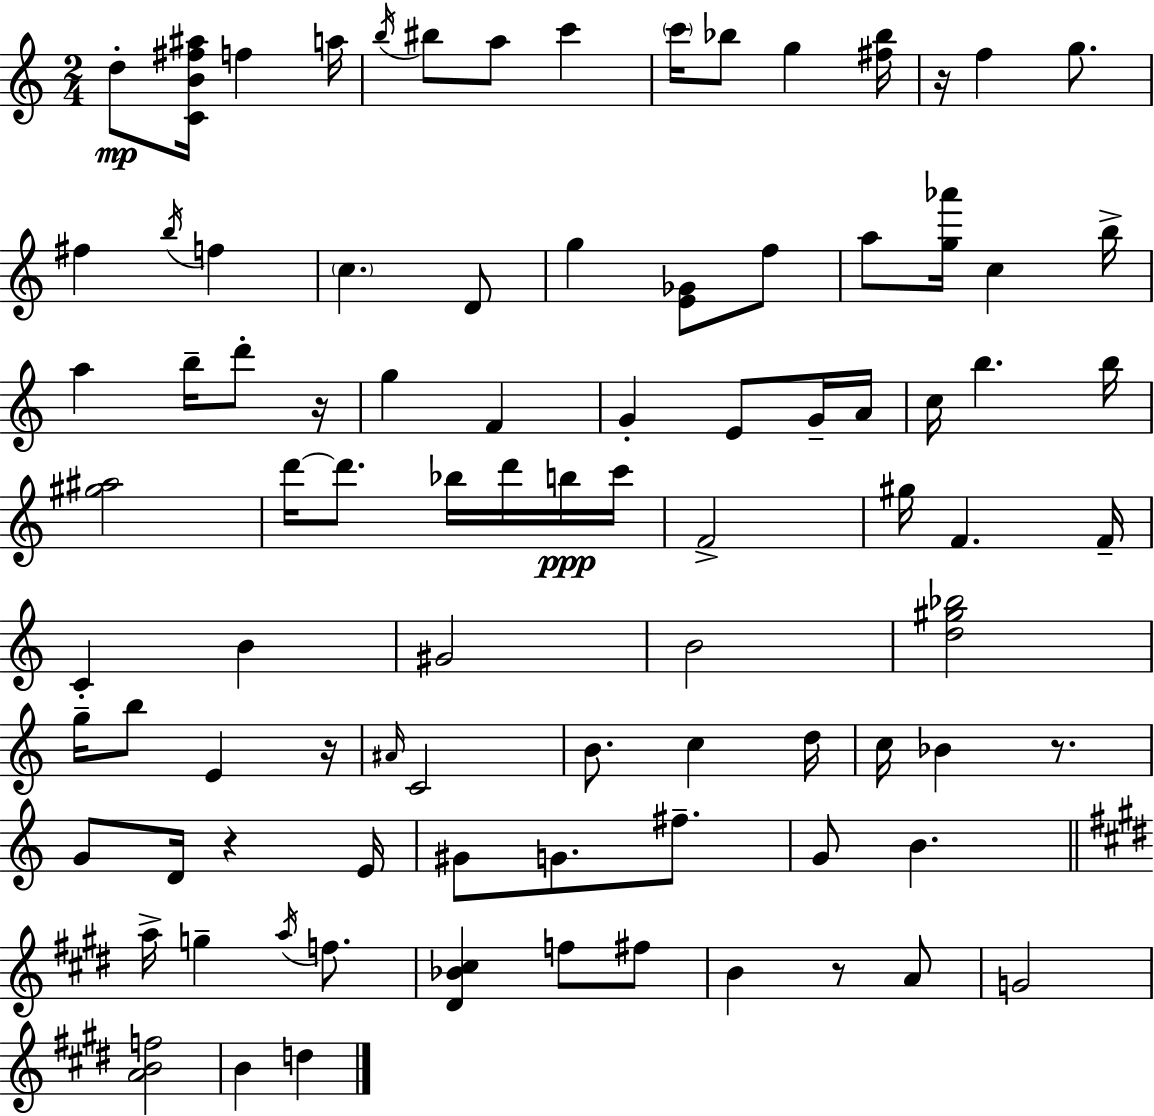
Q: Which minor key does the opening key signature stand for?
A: A minor